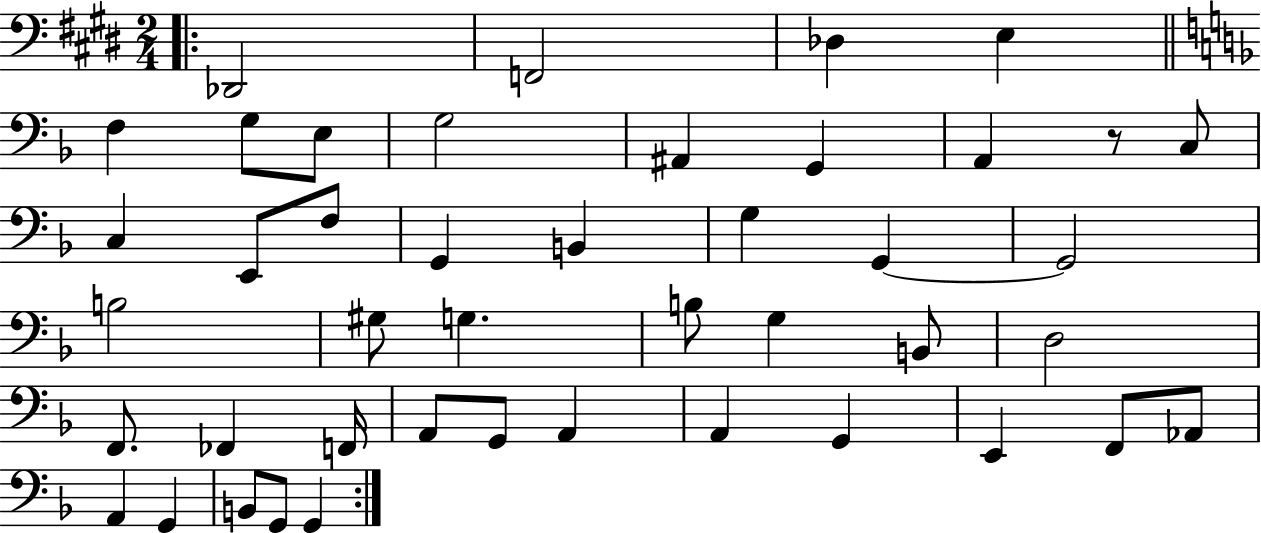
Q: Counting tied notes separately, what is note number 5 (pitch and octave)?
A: F3